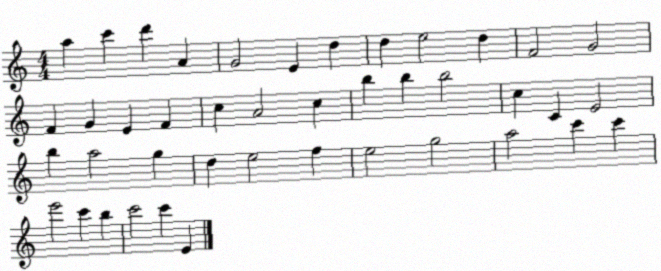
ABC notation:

X:1
T:
M:4/4
L:1/8
K:C
a2 c'2 d'2 A2 | G4 E2 d2 | d2 e4 d2 | F4 G4 |
F2 G2 E2 F2 | c2 A4 c2 | b2 b2 b4 | c2 C2 E4 |
b2 a4 g2 | d2 e4 f2 | e4 g4 | a4 c'2 c'2 |
e'4 c'2 b2 | c'4 c'2 E2 |]